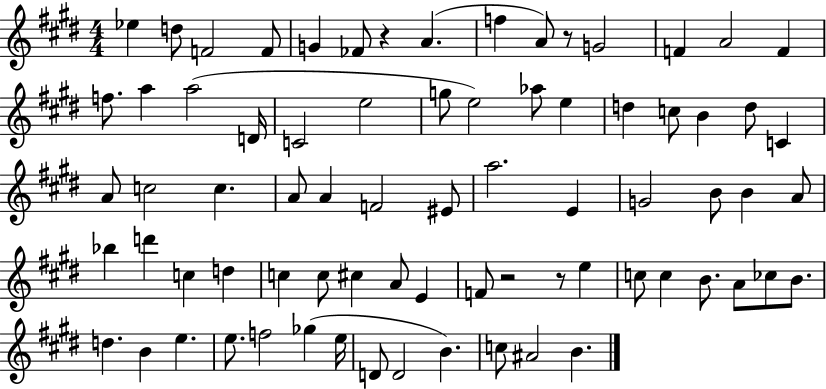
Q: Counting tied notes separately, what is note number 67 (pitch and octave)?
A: D4